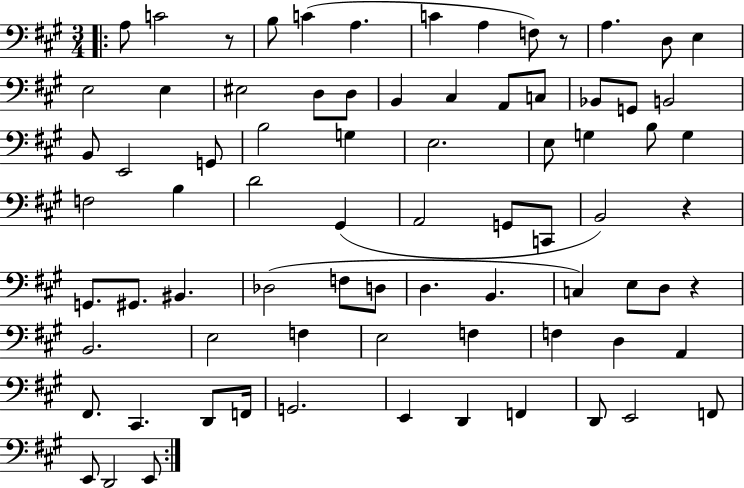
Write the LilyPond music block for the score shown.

{
  \clef bass
  \numericTimeSignature
  \time 3/4
  \key a \major
  \repeat volta 2 { \bar ".|:" a8 c'2 r8 | b8 c'4( a4. | c'4 a4 f8) r8 | a4. d8 e4 | \break e2 e4 | eis2 d8 d8 | b,4 cis4 a,8 c8 | bes,8 g,8 b,2 | \break b,8 e,2 g,8 | b2 g4 | e2. | e8 g4 b8 g4 | \break f2 b4 | d'2 gis,4( | a,2 g,8 c,8 | b,2) r4 | \break g,8. gis,8. bis,4. | des2( f8 d8 | d4. b,4. | c4) e8 d8 r4 | \break b,2. | e2 f4 | e2 f4 | f4 d4 a,4 | \break fis,8. cis,4. d,8 f,16 | g,2. | e,4 d,4 f,4 | d,8 e,2 f,8 | \break e,8 d,2 e,8 | }
}